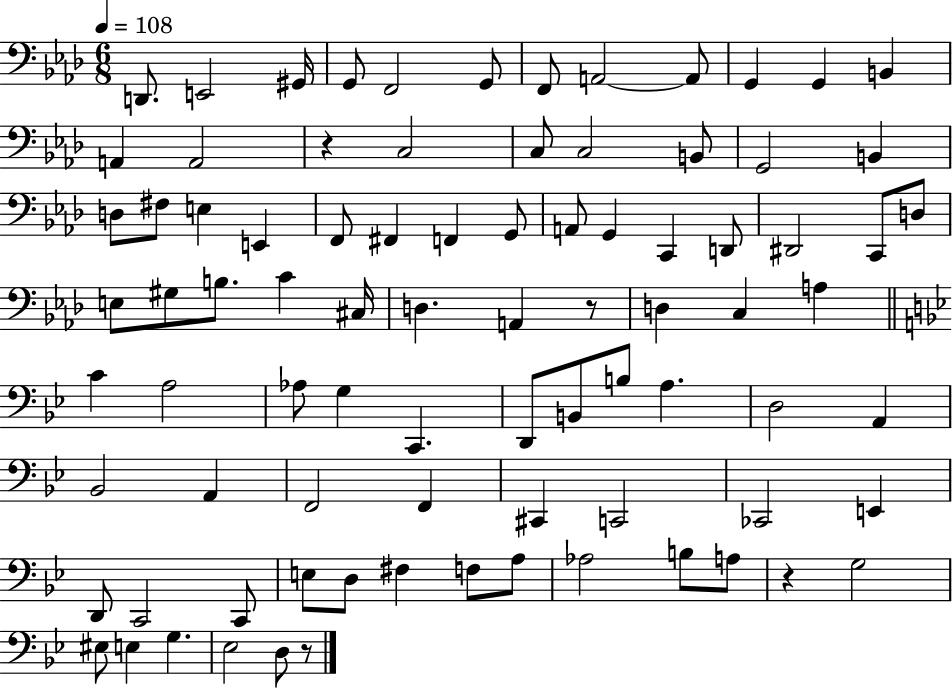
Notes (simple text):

D2/e. E2/h G#2/s G2/e F2/h G2/e F2/e A2/h A2/e G2/q G2/q B2/q A2/q A2/h R/q C3/h C3/e C3/h B2/e G2/h B2/q D3/e F#3/e E3/q E2/q F2/e F#2/q F2/q G2/e A2/e G2/q C2/q D2/e D#2/h C2/e D3/e E3/e G#3/e B3/e. C4/q C#3/s D3/q. A2/q R/e D3/q C3/q A3/q C4/q A3/h Ab3/e G3/q C2/q. D2/e B2/e B3/e A3/q. D3/h A2/q Bb2/h A2/q F2/h F2/q C#2/q C2/h Cb2/h E2/q D2/e C2/h C2/e E3/e D3/e F#3/q F3/e A3/e Ab3/h B3/e A3/e R/q G3/h E#3/e E3/q G3/q. Eb3/h D3/e R/e